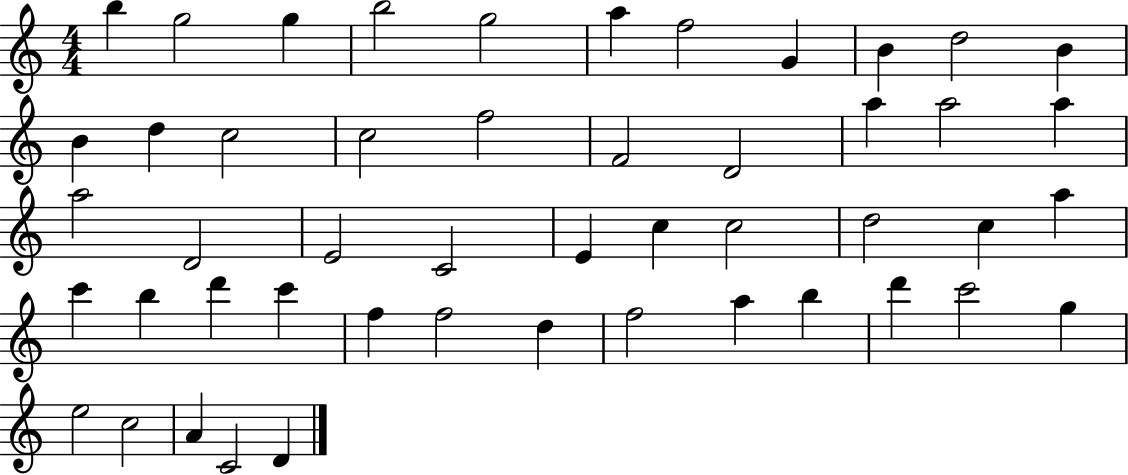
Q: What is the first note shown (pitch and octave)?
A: B5